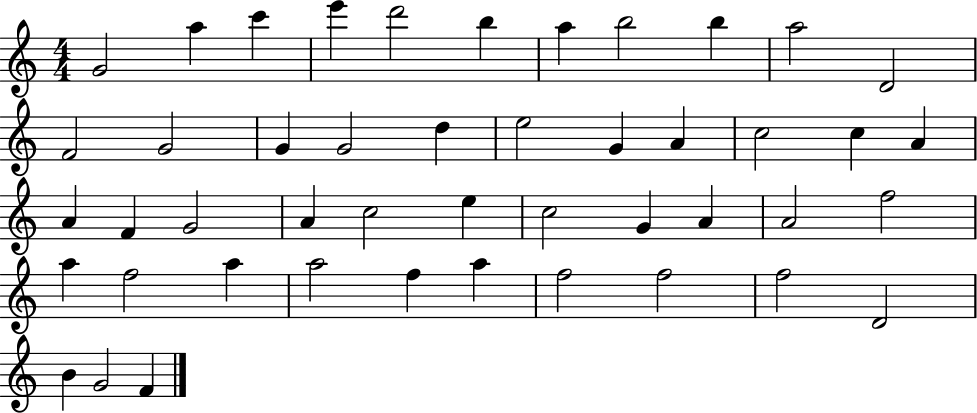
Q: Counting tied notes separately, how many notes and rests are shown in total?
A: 46